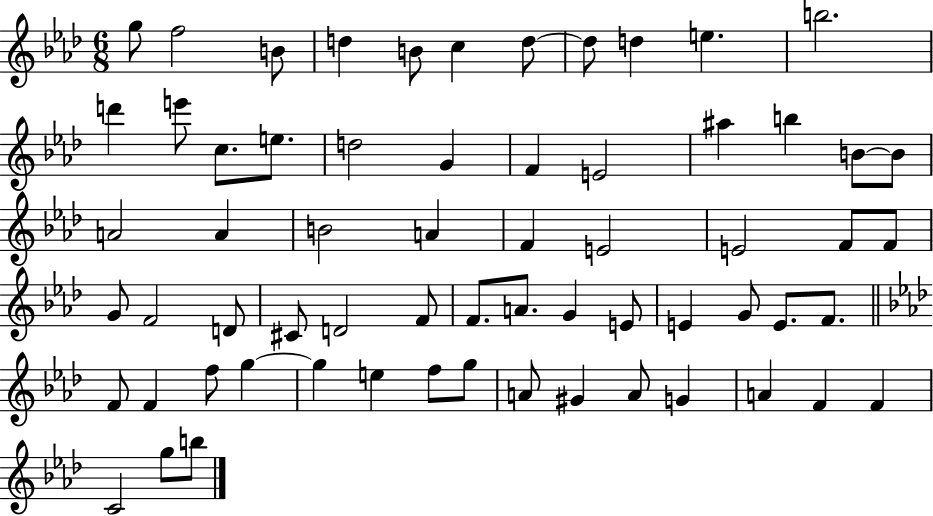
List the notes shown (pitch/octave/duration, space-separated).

G5/e F5/h B4/e D5/q B4/e C5/q D5/e D5/e D5/q E5/q. B5/h. D6/q E6/e C5/e. E5/e. D5/h G4/q F4/q E4/h A#5/q B5/q B4/e B4/e A4/h A4/q B4/h A4/q F4/q E4/h E4/h F4/e F4/e G4/e F4/h D4/e C#4/e D4/h F4/e F4/e. A4/e. G4/q E4/e E4/q G4/e E4/e. F4/e. F4/e F4/q F5/e G5/q G5/q E5/q F5/e G5/e A4/e G#4/q A4/e G4/q A4/q F4/q F4/q C4/h G5/e B5/e